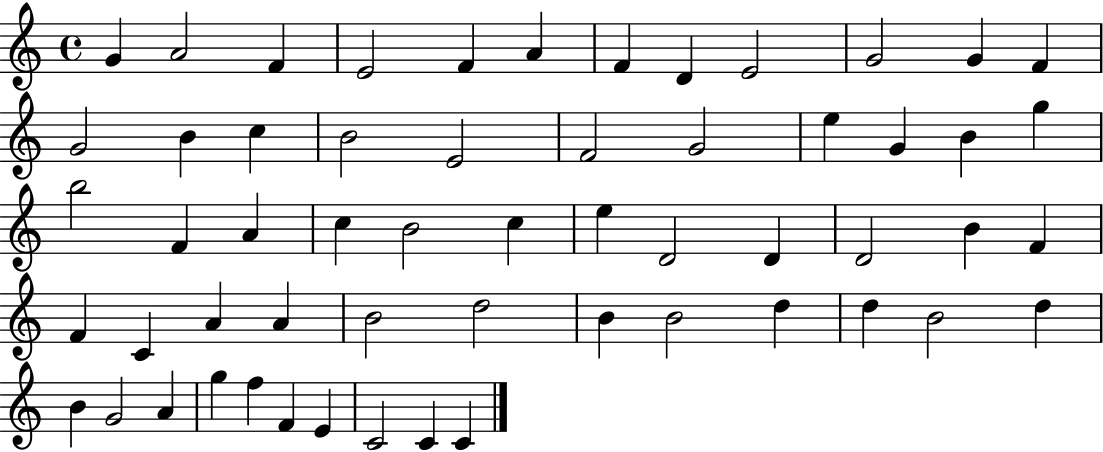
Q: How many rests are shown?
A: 0